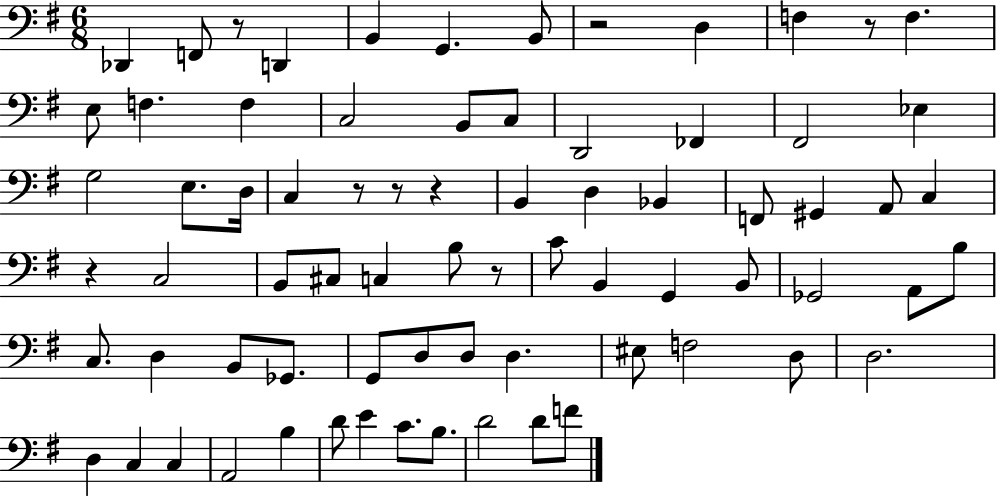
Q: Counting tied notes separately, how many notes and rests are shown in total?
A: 74